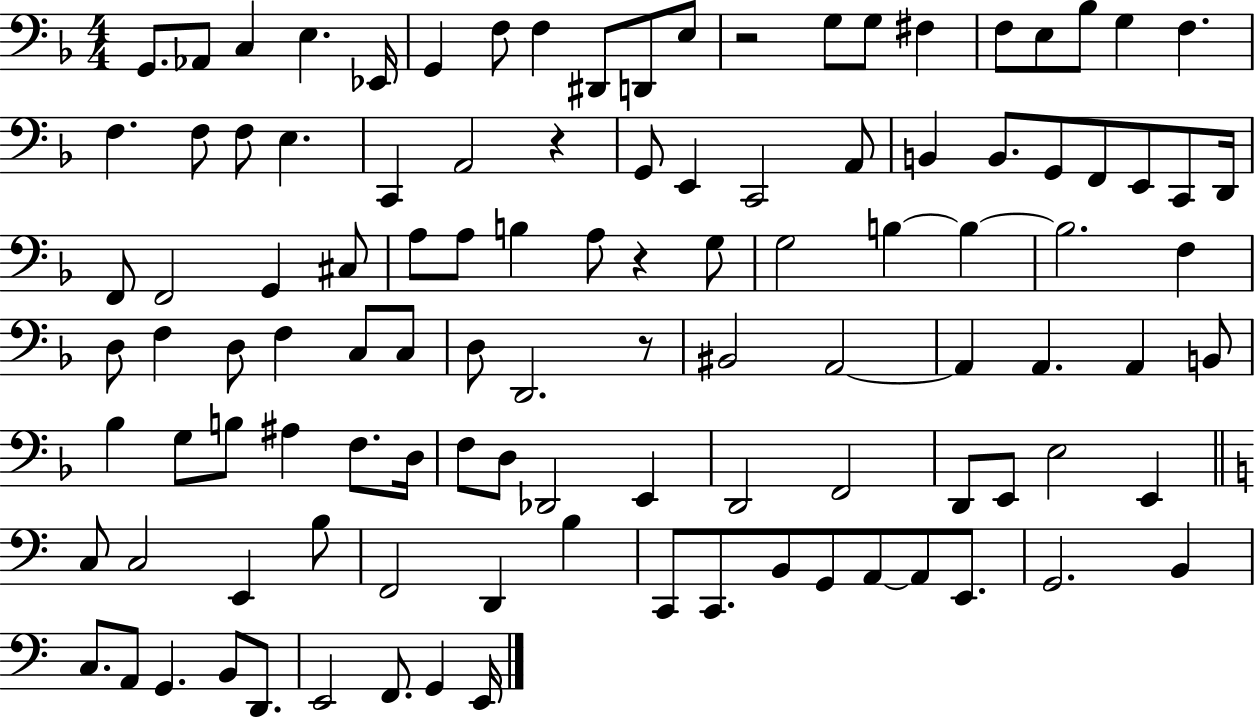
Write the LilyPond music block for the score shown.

{
  \clef bass
  \numericTimeSignature
  \time 4/4
  \key f \major
  g,8. aes,8 c4 e4. ees,16 | g,4 f8 f4 dis,8 d,8 e8 | r2 g8 g8 fis4 | f8 e8 bes8 g4 f4. | \break f4. f8 f8 e4. | c,4 a,2 r4 | g,8 e,4 c,2 a,8 | b,4 b,8. g,8 f,8 e,8 c,8 d,16 | \break f,8 f,2 g,4 cis8 | a8 a8 b4 a8 r4 g8 | g2 b4~ b4~ | b2. f4 | \break d8 f4 d8 f4 c8 c8 | d8 d,2. r8 | bis,2 a,2~ | a,4 a,4. a,4 b,8 | \break bes4 g8 b8 ais4 f8. d16 | f8 d8 des,2 e,4 | d,2 f,2 | d,8 e,8 e2 e,4 | \break \bar "||" \break \key c \major c8 c2 e,4 b8 | f,2 d,4 b4 | c,8 c,8. b,8 g,8 a,8~ a,8 e,8. | g,2. b,4 | \break c8. a,8 g,4. b,8 d,8. | e,2 f,8. g,4 e,16 | \bar "|."
}